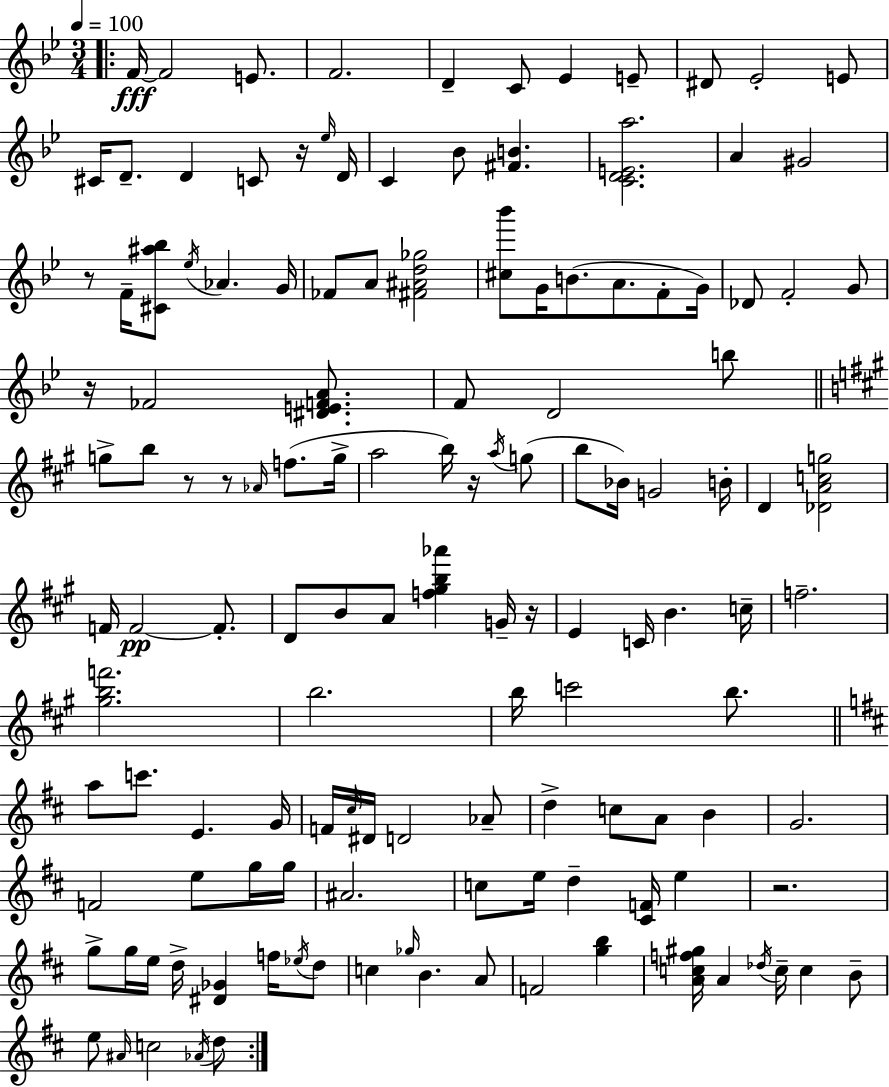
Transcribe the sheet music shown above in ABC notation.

X:1
T:
M:3/4
L:1/8
Q:1/4=100
K:Bb
|: !fff!F/2- F4 =E3/2 | F6 | !tenuto!D2 C E2 !tenuto!=E | ^D .E4 =E |
^C/2 !tenuto!D3/2 D2 =C z/2 {e/2} D/2 | C2 B [^F=B]3 | [CD=Ea]6 | A2 ^G4 |
z !tenuto!F/2 [^C^ab] {/e/2} _A3 G/2 | _F A [^F^Ad_g]4 | [^cb'] G/2 (=B3/2 A3/2 .F G/2) | _D .F4 G |
z/2 _F4 [^D=E=FA]3/2 | F D4 =b ||
K:A
!accent!=g b z z {_A/2} (=f3/2 !accent!=g/2 | a4 b/2) z/2 {/a/2} (=g | b _B/2) =G4 .=B/2 | D2 [_DA=c=g]4 |
=F/2 !pp!=F4- .=F3/2 | D B A [=fgb_a']2 !tenuto!=G/2 z/2 | E2 =C/2 B3 !tenuto!=c/2 | !tenuto!=f6 |
[gb=f']6 | b6 | b/2 =c'4 b3/2 ||
K:D
a =c'3/2 E3 G/2 | =F/2 {c/2} ^D/2 =D4 !tenuto!_A | !accent!d2 =c A B2 | G6 |
=F4 e g/2 g/2 | ^A6 | =c e/2 !tenuto!d2 [^C=F]/2 e2 | z6 |
!accent!g g/2 e/2 !accent!d/2 [^D_G]2 =f/2 {/_e/2} =d | =c2 {_g/2} B3 A | =F4 [gb]2 | [A=c=f^g]/2 A2 {/_d/2} !tenuto!=c/2 =c2 !tenuto!B |
e {^A/2} =c4 {/_A/2} d :|